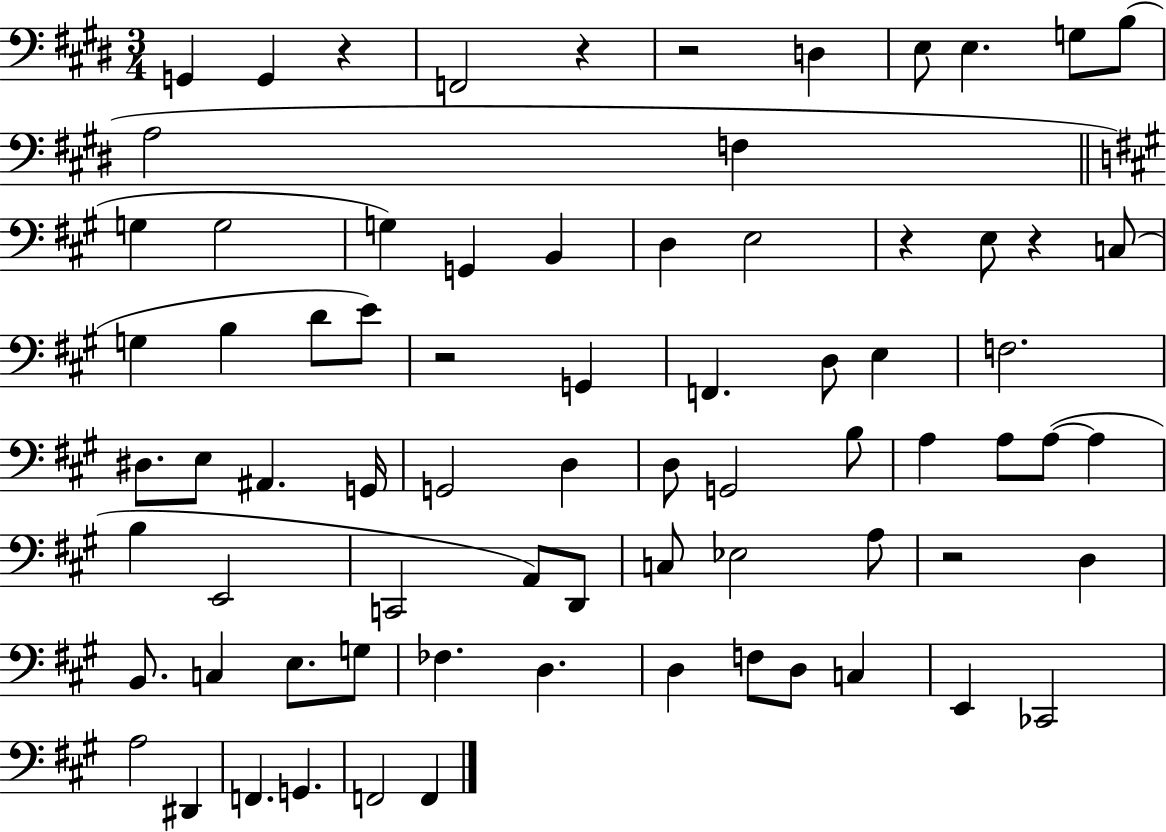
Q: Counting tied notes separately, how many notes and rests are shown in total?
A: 75